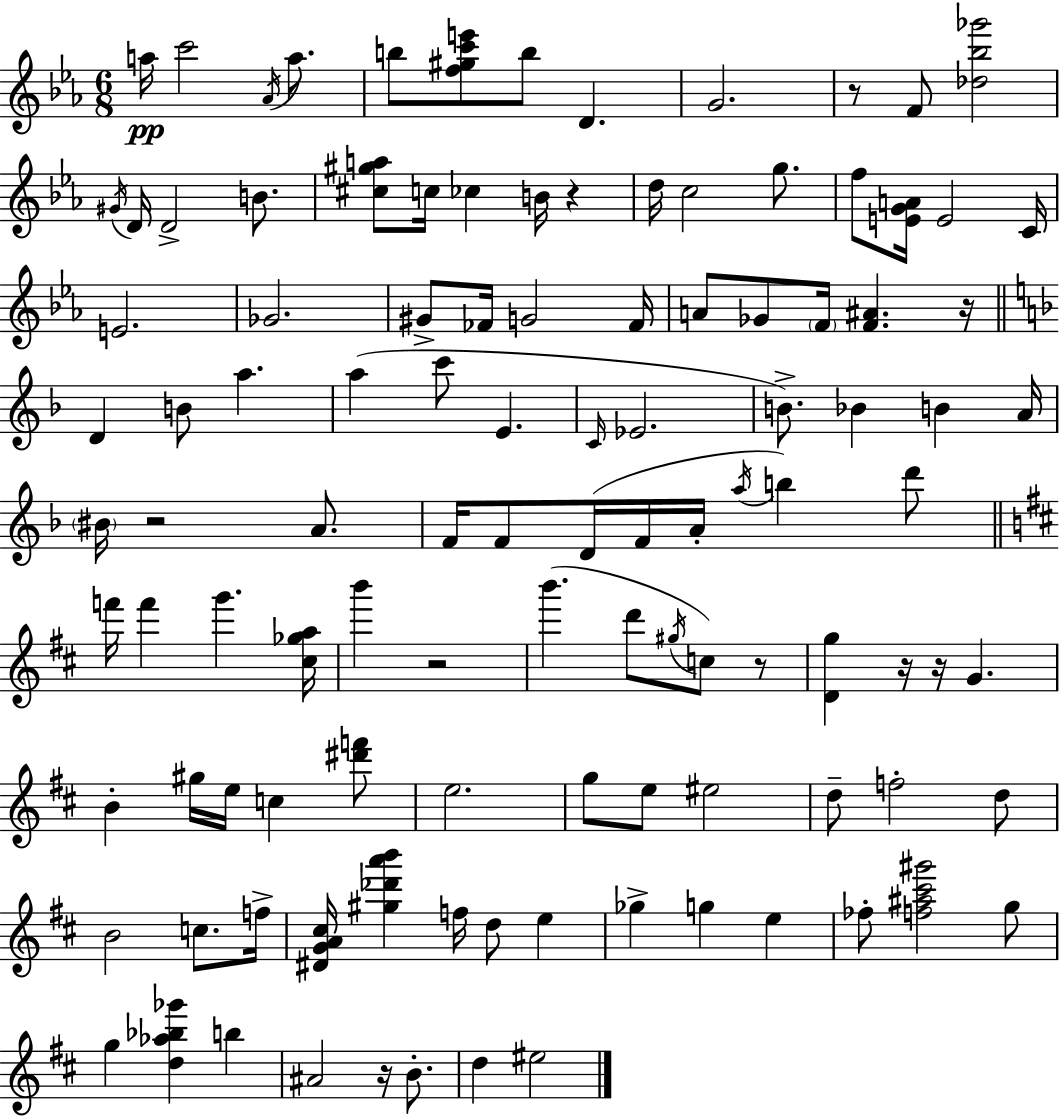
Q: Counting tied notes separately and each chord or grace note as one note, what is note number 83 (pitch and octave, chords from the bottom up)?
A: C5